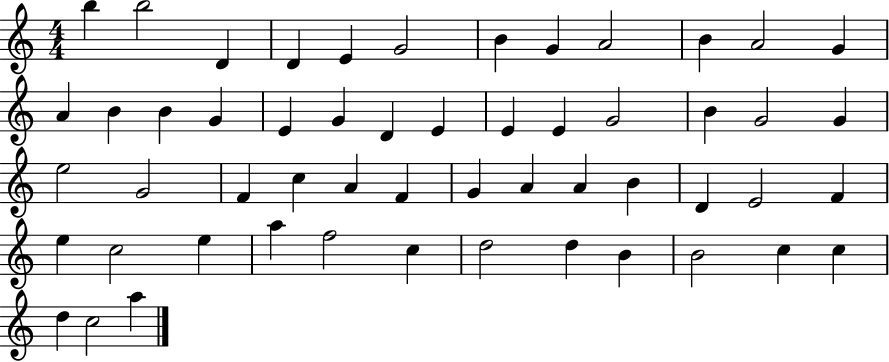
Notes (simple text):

B5/q B5/h D4/q D4/q E4/q G4/h B4/q G4/q A4/h B4/q A4/h G4/q A4/q B4/q B4/q G4/q E4/q G4/q D4/q E4/q E4/q E4/q G4/h B4/q G4/h G4/q E5/h G4/h F4/q C5/q A4/q F4/q G4/q A4/q A4/q B4/q D4/q E4/h F4/q E5/q C5/h E5/q A5/q F5/h C5/q D5/h D5/q B4/q B4/h C5/q C5/q D5/q C5/h A5/q